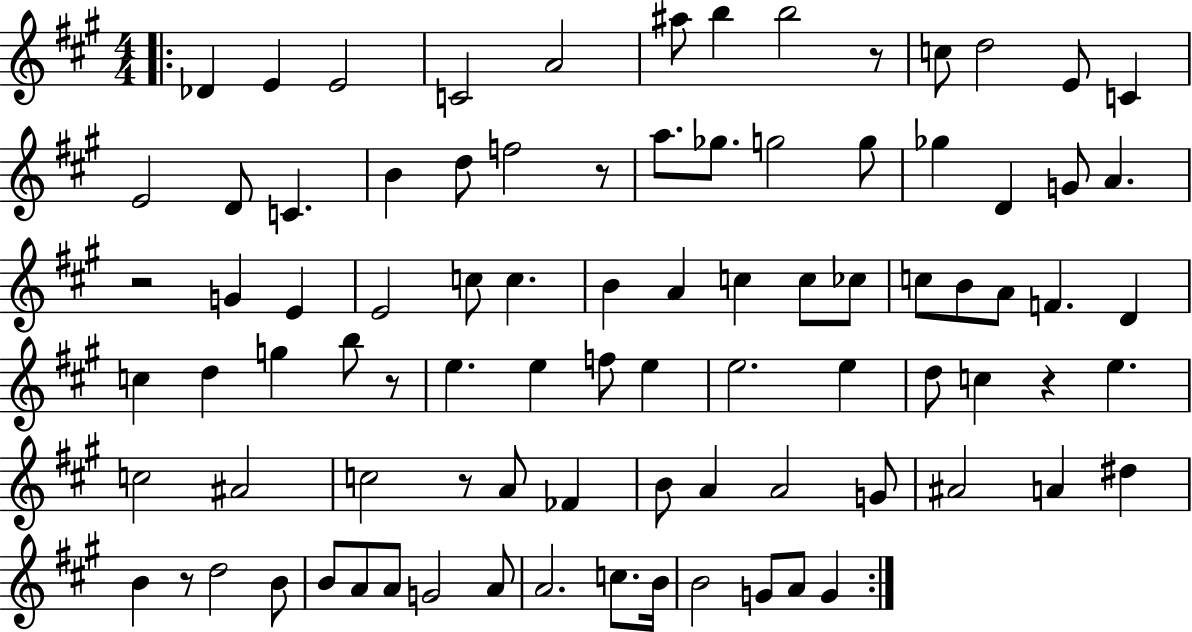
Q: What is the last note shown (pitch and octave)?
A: G4